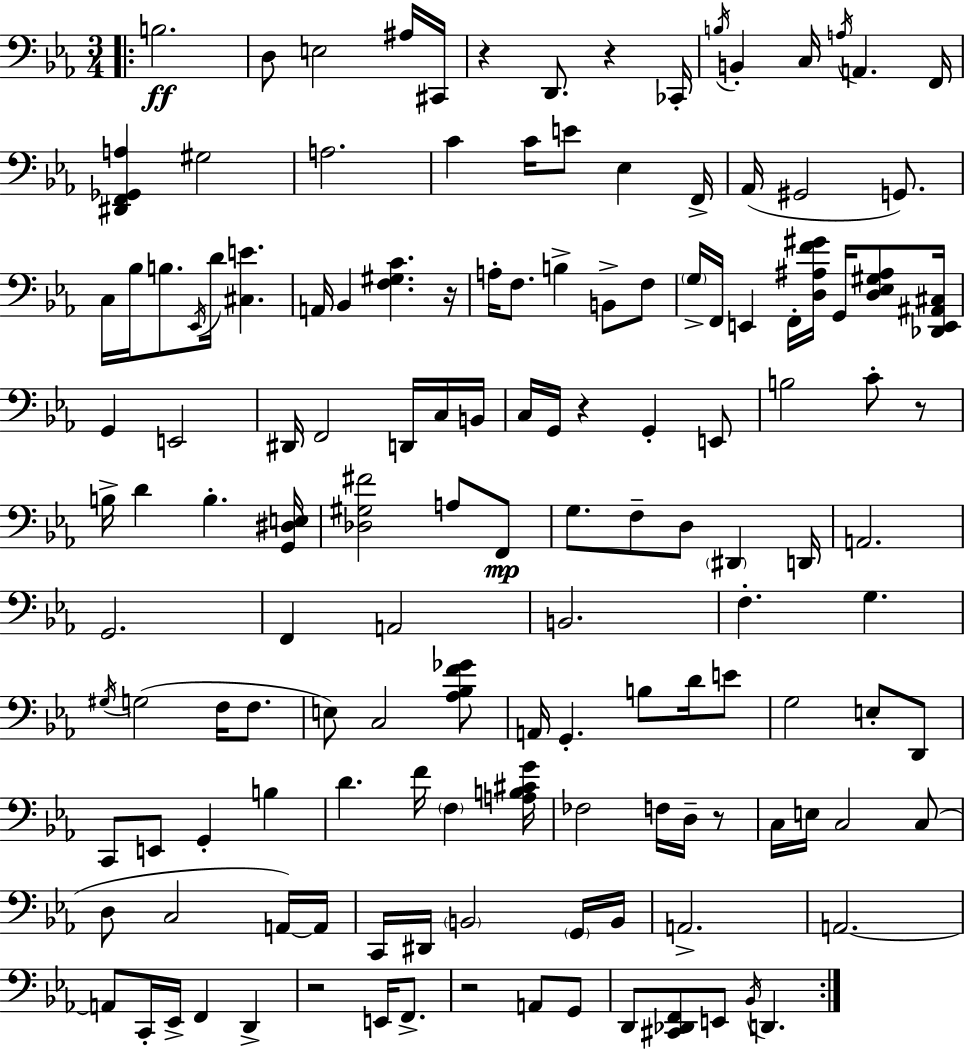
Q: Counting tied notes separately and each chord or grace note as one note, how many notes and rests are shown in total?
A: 141